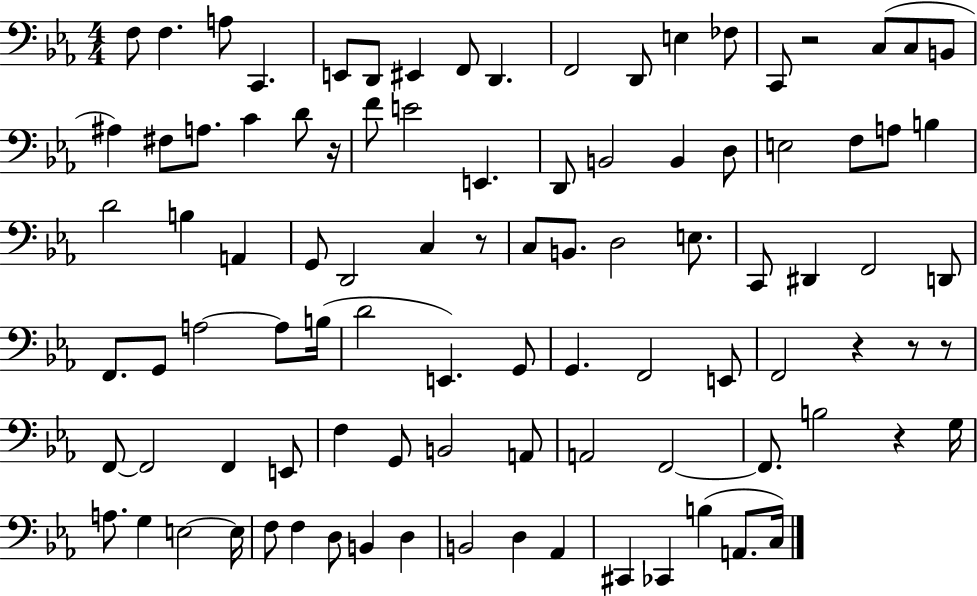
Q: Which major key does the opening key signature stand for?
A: Eb major